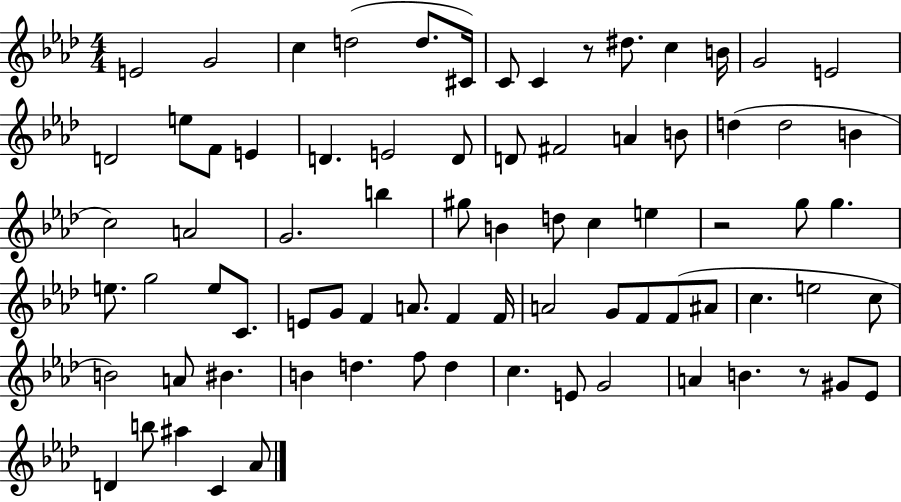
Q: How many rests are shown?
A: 3